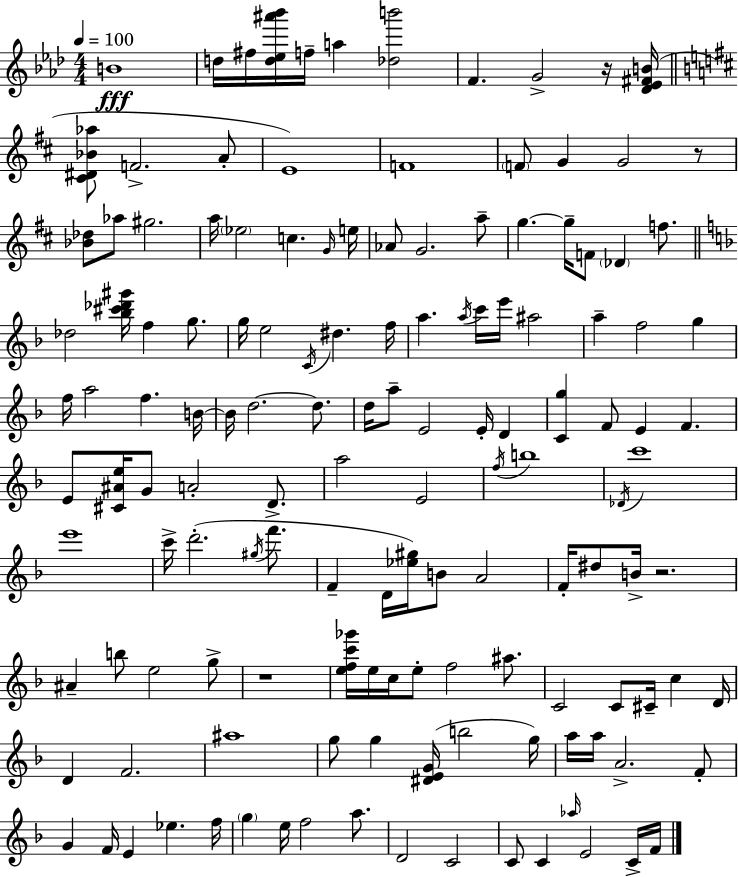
{
  \clef treble
  \numericTimeSignature
  \time 4/4
  \key aes \major
  \tempo 4 = 100
  b'1\fff | d''16 fis''16 <d'' ees'' ais''' bes'''>16 f''16-- a''4 <des'' b'''>2 | f'4. g'2-> r16 <des' ees' fis' b'>16( | \bar "||" \break \key d \major <cis' dis' bes' aes''>8 f'2.-> a'8-. | e'1) | f'1 | \parenthesize f'8 g'4 g'2 r8 | \break <bes' des''>8 aes''8 gis''2. | a''16 \parenthesize ees''2 c''4. \grace { g'16 } e''16 | aes'8 g'2. a''8-- | g''4.~ g''16-- f'8 \parenthesize des'4 f''8. | \break \bar "||" \break \key d \minor des''2 <bes'' cis''' des''' gis'''>16 f''4 g''8. | g''16 e''2 \acciaccatura { c'16 } dis''4. f''16 | a''4. \acciaccatura { a''16 } c'''16 e'''16 ais''2 | a''4-- f''2 g''4 | \break f''16 a''2 f''4. b'16~ | b'16 d''2.~ d''8. | d''16 a''8-- e'2 e'16-. d'4 | <c' g''>4 f'8 e'4 f'4. | \break e'8 <cis' ais' e''>16 g'8 a'2-. d'8.-> | a''2 e'2 | \acciaccatura { f''16 } b''1 | \acciaccatura { des'16 } c'''1 | \break e'''1 | c'''16-> d'''2.-.( \acciaccatura { gis''16 } f'''8. | f'4-- d'16 <ees'' gis''>16) b'8 a'2 | f'16-. dis''8 b'16-> r2. | \break ais'4-- b''8 e''2 g''8-> | r1 | <e'' f'' c''' ges'''>16 e''16 c''16 e''8-. f''2 ais''8. | c'2 c'8 cis'16-- c''4 d'16 | \break d'4 f'2. | ais''1 | g''8 g''4 <dis' e' g'>16( b''2 g''16) | a''16 a''16 a'2.-> f'8-. | \break g'4 f'16 e'4 ees''4. f''16 | \parenthesize g''4 e''16 f''2 a''8. | d'2 c'2 | c'8 c'4 \grace { aes''16 } e'2 c'16-> f'16 | \break \bar "|."
}